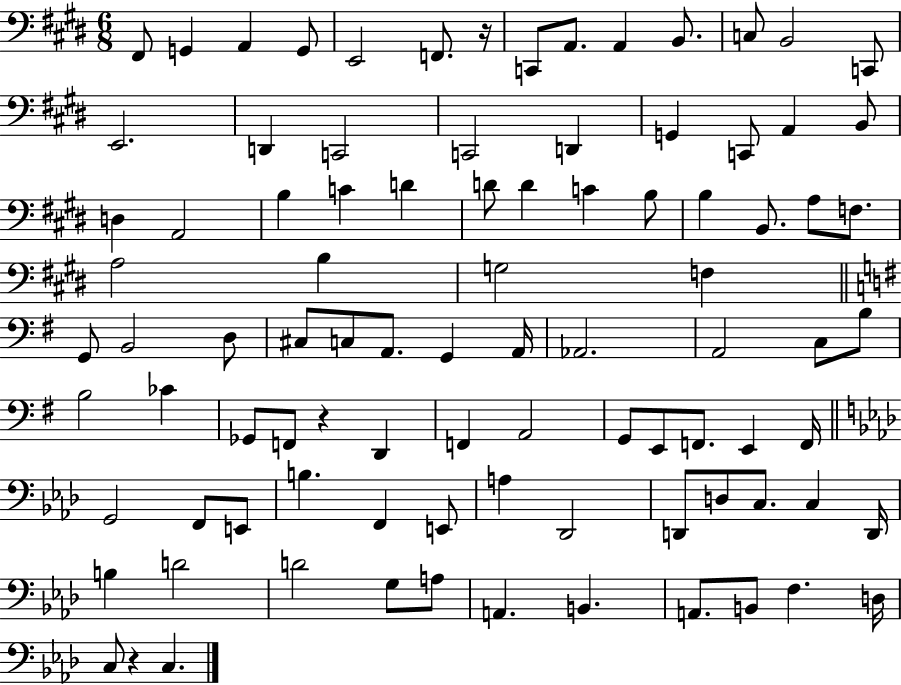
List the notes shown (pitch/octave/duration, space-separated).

F#2/e G2/q A2/q G2/e E2/h F2/e. R/s C2/e A2/e. A2/q B2/e. C3/e B2/h C2/e E2/h. D2/q C2/h C2/h D2/q G2/q C2/e A2/q B2/e D3/q A2/h B3/q C4/q D4/q D4/e D4/q C4/q B3/e B3/q B2/e. A3/e F3/e. A3/h B3/q G3/h F3/q G2/e B2/h D3/e C#3/e C3/e A2/e. G2/q A2/s Ab2/h. A2/h C3/e B3/e B3/h Cb4/q Gb2/e F2/e R/q D2/q F2/q A2/h G2/e E2/e F2/e. E2/q F2/s G2/h F2/e E2/e B3/q. F2/q E2/e A3/q Db2/h D2/e D3/e C3/e. C3/q D2/s B3/q D4/h D4/h G3/e A3/e A2/q. B2/q. A2/e. B2/e F3/q. D3/s C3/e R/q C3/q.